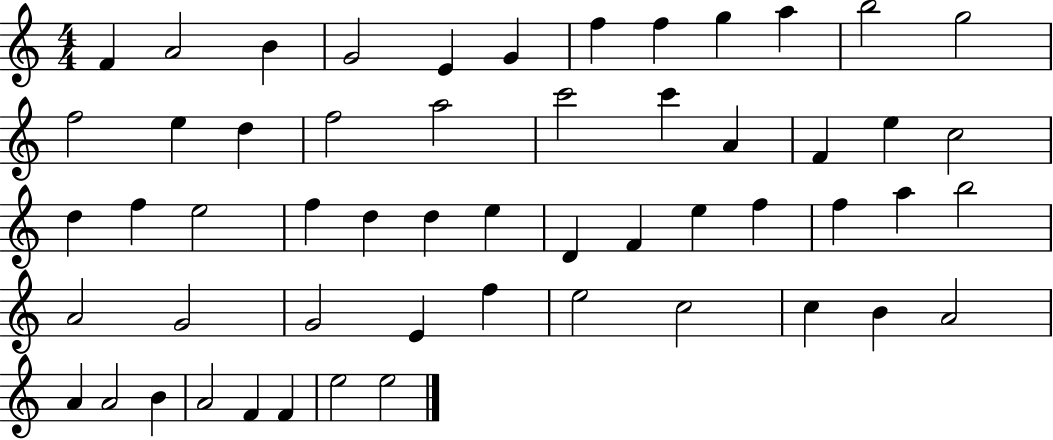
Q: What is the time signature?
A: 4/4